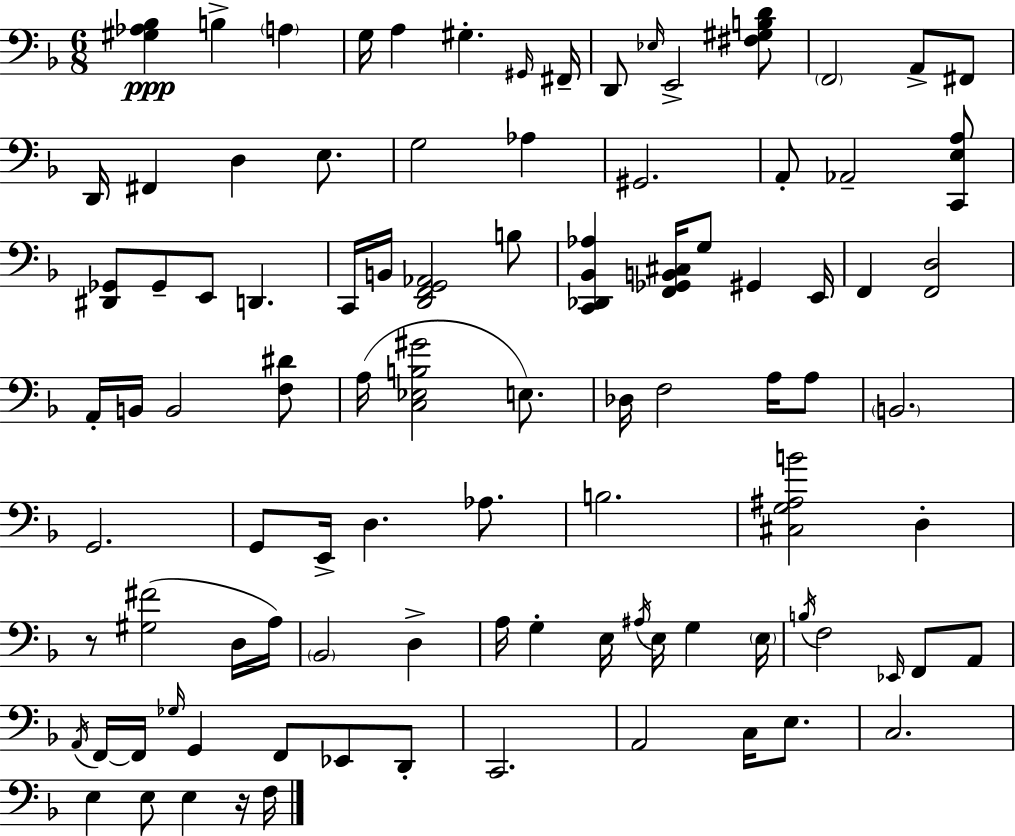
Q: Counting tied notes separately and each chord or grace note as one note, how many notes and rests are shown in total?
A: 96